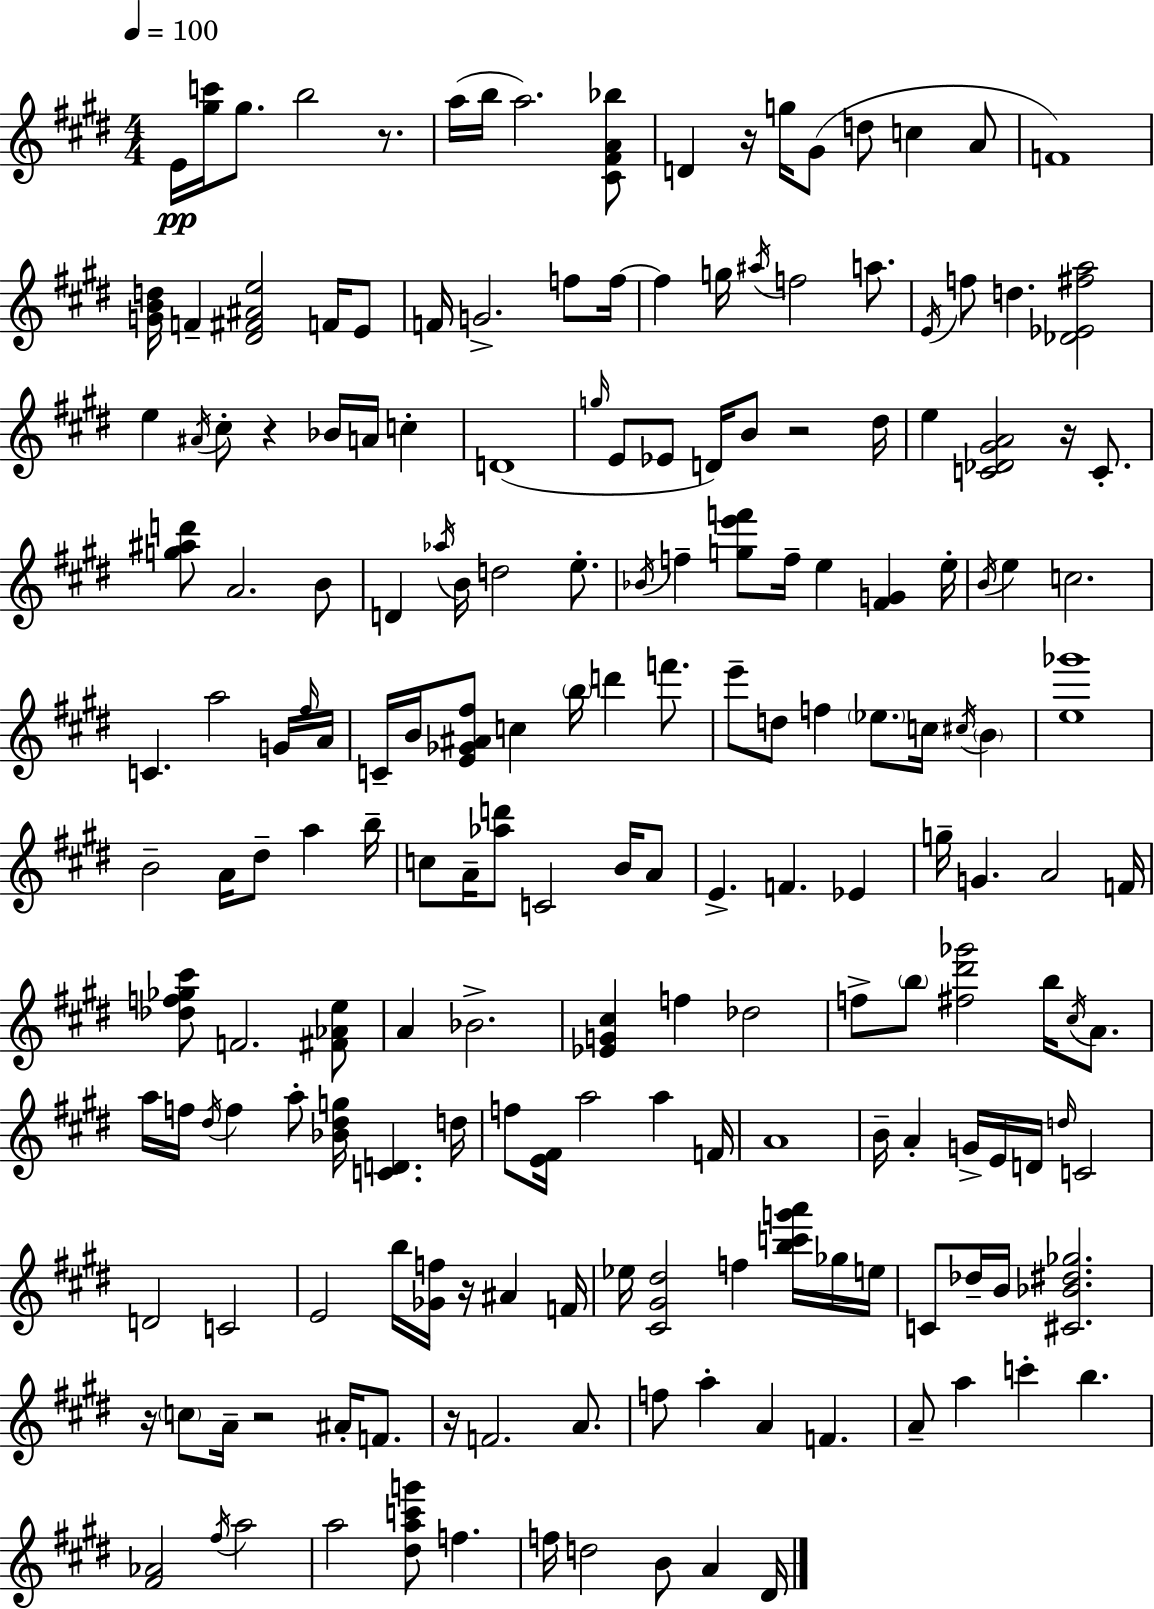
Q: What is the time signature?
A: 4/4